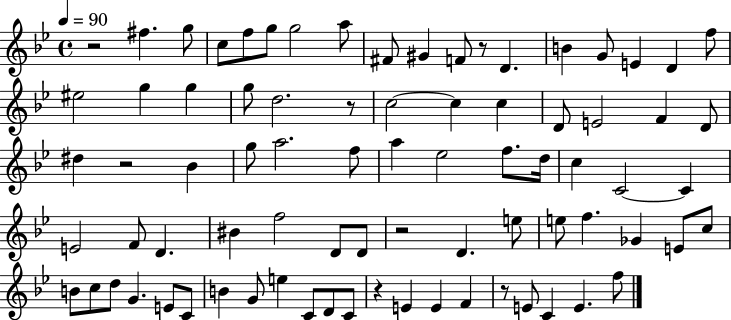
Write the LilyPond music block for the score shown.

{
  \clef treble
  \time 4/4
  \defaultTimeSignature
  \key bes \major
  \tempo 4 = 90
  r2 fis''4. g''8 | c''8 f''8 g''8 g''2 a''8 | fis'8 gis'4 f'8 r8 d'4. | b'4 g'8 e'4 d'4 f''8 | \break eis''2 g''4 g''4 | g''8 d''2. r8 | c''2~ c''4 c''4 | d'8 e'2 f'4 d'8 | \break dis''4 r2 bes'4 | g''8 a''2. f''8 | a''4 ees''2 f''8. d''16 | c''4 c'2~ c'4 | \break e'2 f'8 d'4. | bis'4 f''2 d'8 d'8 | r2 d'4. e''8 | e''8 f''4. ges'4 e'8 c''8 | \break b'8 c''8 d''8 g'4. e'8 c'8 | b'4 g'8 e''4 c'8 d'8 c'8 | r4 e'4 e'4 f'4 | r8 e'8 c'4 e'4. f''8 | \break \bar "|."
}